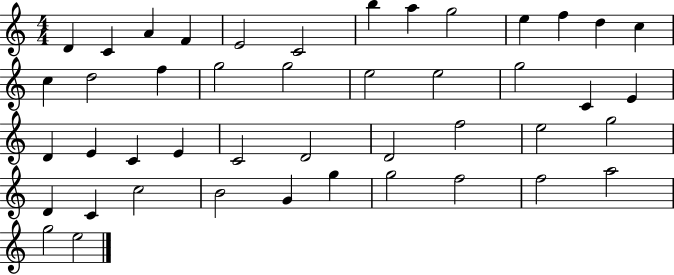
X:1
T:
M:4/4
L:1/8
K:C
D2 C2 A2 F2 | E4 C4 | b2 a2 g4 | e2 f2 d2 c2 |
c2 d4 f2 | g4 g4 | e4 e4 | g4 C2 E2 |
D2 E2 C2 E2 | C4 D4 | D4 f4 | e4 g4 |
D2 C2 c4 | B4 G2 g2 | g4 f4 | f4 a4 |
g4 e4 |]